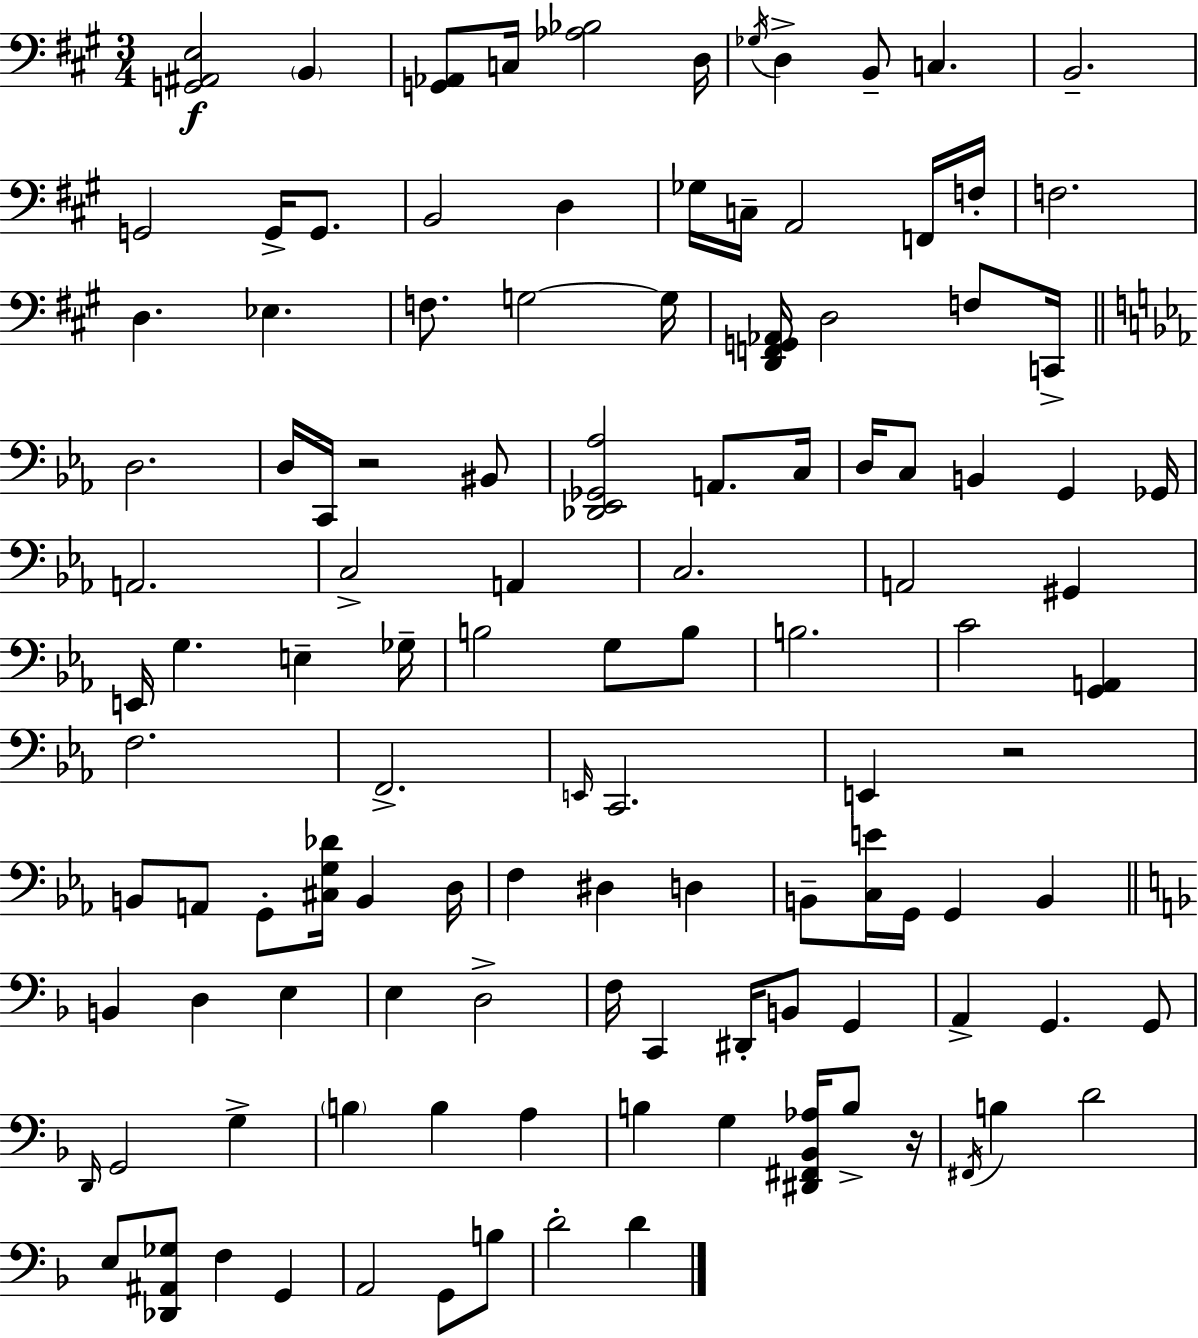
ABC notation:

X:1
T:
M:3/4
L:1/8
K:A clef=bass
!f![=G,,^A,,E,]4 B,,2 | [=G,,_A,,] =C,/2 [_A,_B,]4 D,/2 | {/_G,/2} !accent!D,2 !tenuto!B,, =C,3 | !tenuto!B,,6 |
=G,,4 !accent!=G,,/2 =G,,3/2 | B,,4 D,2 | _G,/2 !tenuto!=C,/2 A,,4 =F,,/2 .=F,/2 | =F,6 |
D,3 _E,3 | =F,3/2 =G,4- =G,/2 | [D,,=F,,=G,,_A,,]/2 D,4 =F, !accent!=C,,/2 ||
K:Eb clef=bass
D,6 | D,/2 C,,/2 z4 ^B,, | [_D,,E,,_G,,A,]4 =A,,3/2 C,/2 | D,/2 C, =B,,2 G,,2 _G,,/2 |
=A,,6 | !accent!C,4 =A,,2 | C,6 | =A,,4 ^G,,2 |
=E,,/2 G,3 !tenuto!=E,2 !tenuto!_G,/2 | =B,4 G, =B, | =B,6 | C4 [G,,=A,,]2 |
F,6 | !accent!F,,6 | {=E,,/2} C,,6 | =E,,2 z4 |
=B,, =A,, .G,, [^C,G,_D]/2 =B,,2 =D,/2 | F,2 ^D,2 =D,2 | !tenuto!=B,, [C,=E]/2 G,,/2 G,,2 =B,,2 ||
K:F clef=bass
=B,,2 D,2 E,2 | E,2 !accent!D,4 | F,/2 C,,2 .^D,,/2 =B,, G,,2 | !accent!A,,2 G,,3 G,, |
{D,,/2} G,,4 !accent!G,2 | =B,2 =B,2 A,2 | =B,2 G,2 [^D,,^F,,_B,,_A,]/2 !accent!=B, z/2 | {/^F,,/2} =B,2 D4 |
E, [_D,,^A,,_G,] F,2 =G,,2 | A,,4 G,, =B, | .D4 D2 |]